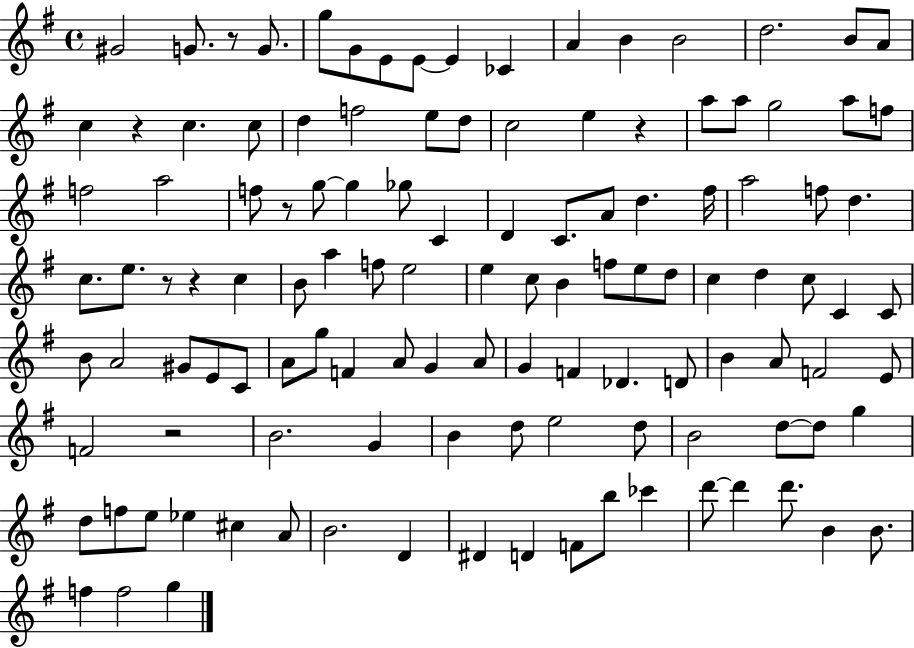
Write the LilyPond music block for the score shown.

{
  \clef treble
  \time 4/4
  \defaultTimeSignature
  \key g \major
  gis'2 g'8. r8 g'8. | g''8 g'8 e'8 e'8~ e'4 ces'4 | a'4 b'4 b'2 | d''2. b'8 a'8 | \break c''4 r4 c''4. c''8 | d''4 f''2 e''8 d''8 | c''2 e''4 r4 | a''8 a''8 g''2 a''8 f''8 | \break f''2 a''2 | f''8 r8 g''8~ g''4 ges''8 c'4 | d'4 c'8. a'8 d''4. fis''16 | a''2 f''8 d''4. | \break c''8. e''8. r8 r4 c''4 | b'8 a''4 f''8 e''2 | e''4 c''8 b'4 f''8 e''8 d''8 | c''4 d''4 c''8 c'4 c'8 | \break b'8 a'2 gis'8 e'8 c'8 | a'8 g''8 f'4 a'8 g'4 a'8 | g'4 f'4 des'4. d'8 | b'4 a'8 f'2 e'8 | \break f'2 r2 | b'2. g'4 | b'4 d''8 e''2 d''8 | b'2 d''8~ d''8 g''4 | \break d''8 f''8 e''8 ees''4 cis''4 a'8 | b'2. d'4 | dis'4 d'4 f'8 b''8 ces'''4 | d'''8~ d'''4 d'''8. b'4 b'8. | \break f''4 f''2 g''4 | \bar "|."
}